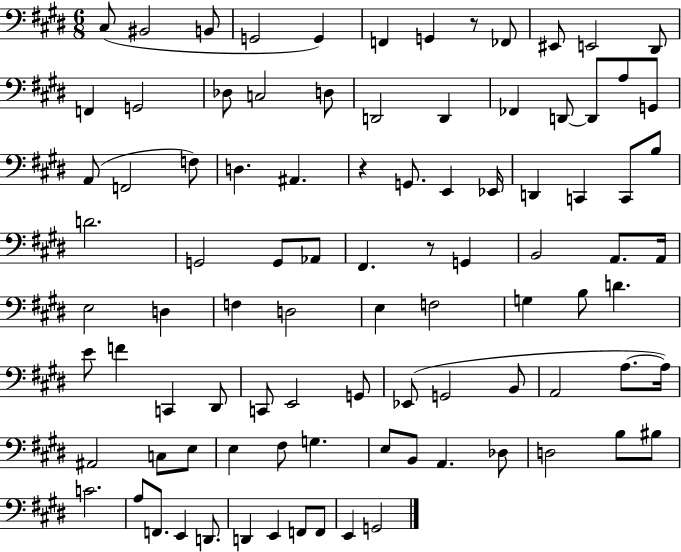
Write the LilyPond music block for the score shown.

{
  \clef bass
  \numericTimeSignature
  \time 6/8
  \key e \major
  cis8( bis,2 b,8 | g,2 g,4) | f,4 g,4 r8 fes,8 | eis,8 e,2 dis,8 | \break f,4 g,2 | des8 c2 d8 | d,2 d,4 | fes,4 d,8~ d,8 a8 g,8 | \break a,8( f,2 f8) | d4. ais,4. | r4 g,8. e,4 ees,16 | d,4 c,4 c,8 b8 | \break d'2. | g,2 g,8 aes,8 | fis,4. r8 g,4 | b,2 a,8. a,16 | \break e2 d4 | f4 d2 | e4 f2 | g4 b8 d'4. | \break e'8 f'4 c,4 dis,8 | c,8 e,2 g,8 | ees,8( g,2 b,8 | a,2 a8.~ a16) | \break ais,2 c8 e8 | e4 fis8 g4. | e8 b,8 a,4. des8 | d2 b8 bis8 | \break c'2. | a8 f,8. e,4 d,8. | d,4 e,4 f,8 f,8 | e,4 g,2 | \break \bar "|."
}